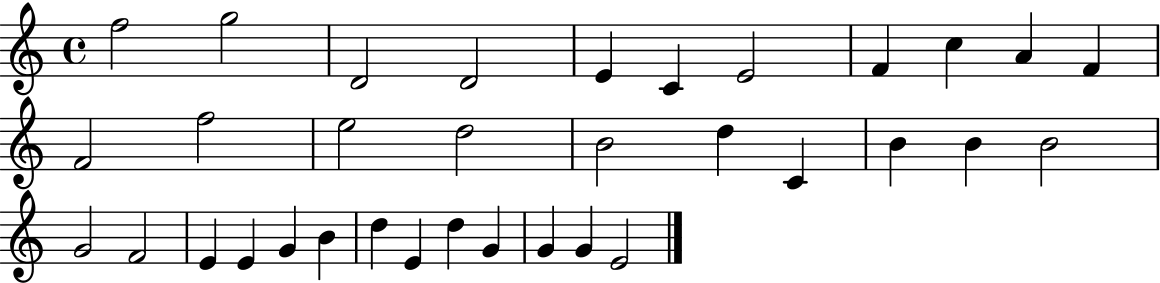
X:1
T:
M:C
L:1/8
K:C
f4 g4 | D4 D4 | E2 C2 E4 | F2 c2 A2 F2 |
F4 f4 | e4 d4 | B4 d2 C2 | B2 B2 B4 |
G4 F4 | E2 E2 G2 B2 | d2 E2 d2 G2 | G2 G2 E4 |]